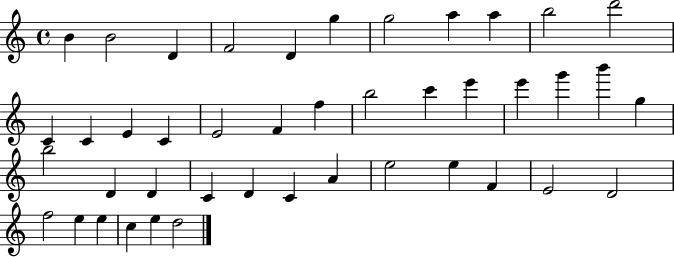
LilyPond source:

{
  \clef treble
  \time 4/4
  \defaultTimeSignature
  \key c \major
  b'4 b'2 d'4 | f'2 d'4 g''4 | g''2 a''4 a''4 | b''2 d'''2 | \break c'4 c'4 e'4 c'4 | e'2 f'4 f''4 | b''2 c'''4 e'''4 | e'''4 g'''4 b'''4 g''4 | \break b''2 d'4 d'4 | c'4 d'4 c'4 a'4 | e''2 e''4 f'4 | e'2 d'2 | \break f''2 e''4 e''4 | c''4 e''4 d''2 | \bar "|."
}